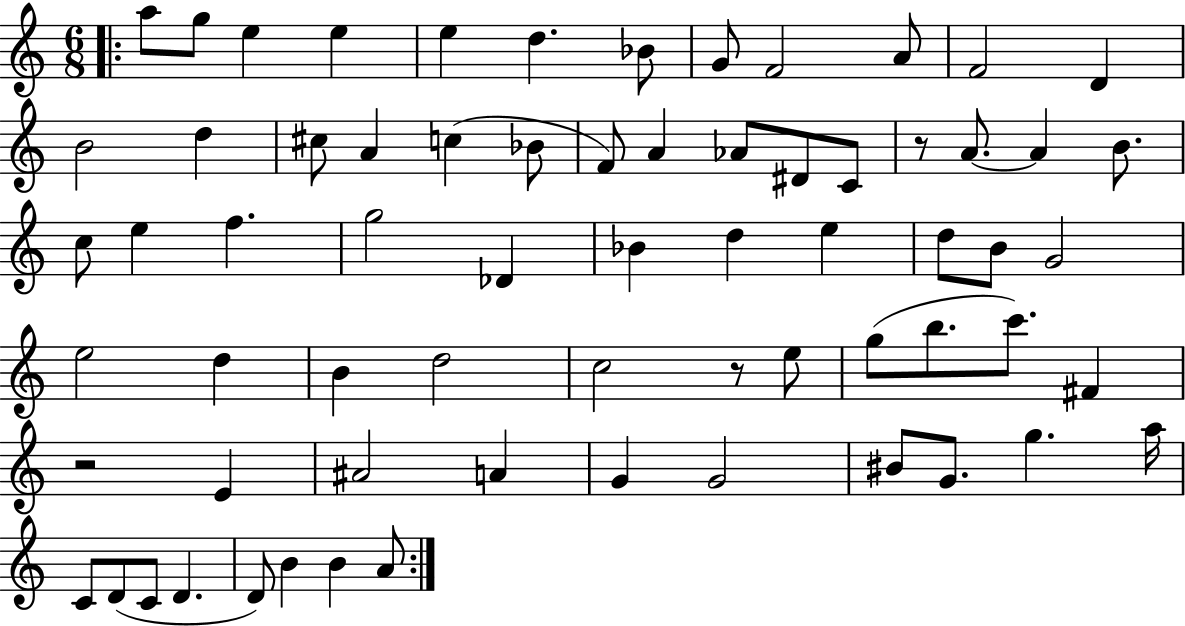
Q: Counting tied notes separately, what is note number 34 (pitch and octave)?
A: E5